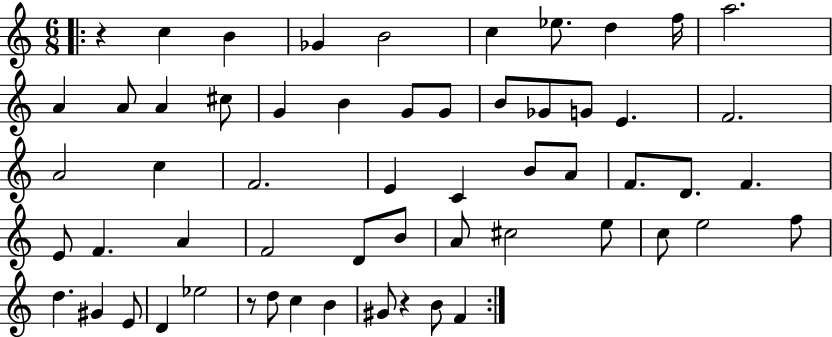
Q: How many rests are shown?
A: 3